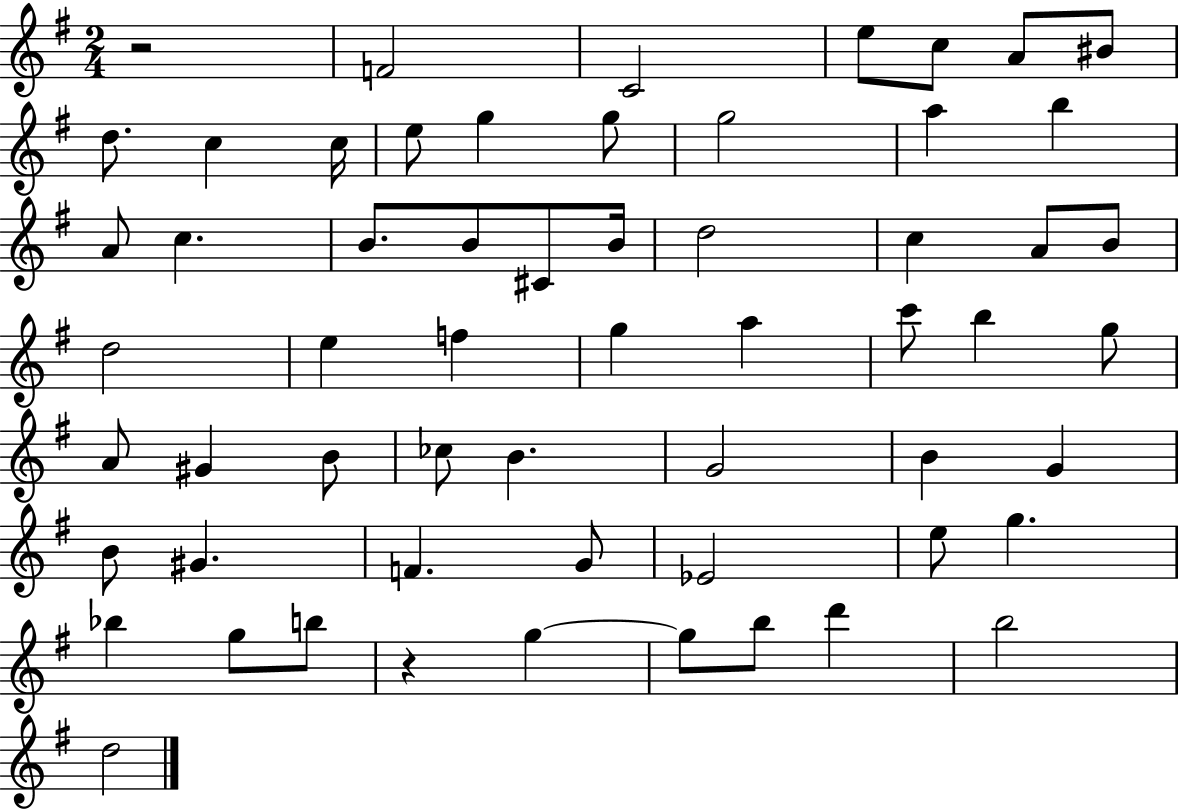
R/h F4/h C4/h E5/e C5/e A4/e B#4/e D5/e. C5/q C5/s E5/e G5/q G5/e G5/h A5/q B5/q A4/e C5/q. B4/e. B4/e C#4/e B4/s D5/h C5/q A4/e B4/e D5/h E5/q F5/q G5/q A5/q C6/e B5/q G5/e A4/e G#4/q B4/e Cb5/e B4/q. G4/h B4/q G4/q B4/e G#4/q. F4/q. G4/e Eb4/h E5/e G5/q. Bb5/q G5/e B5/e R/q G5/q G5/e B5/e D6/q B5/h D5/h